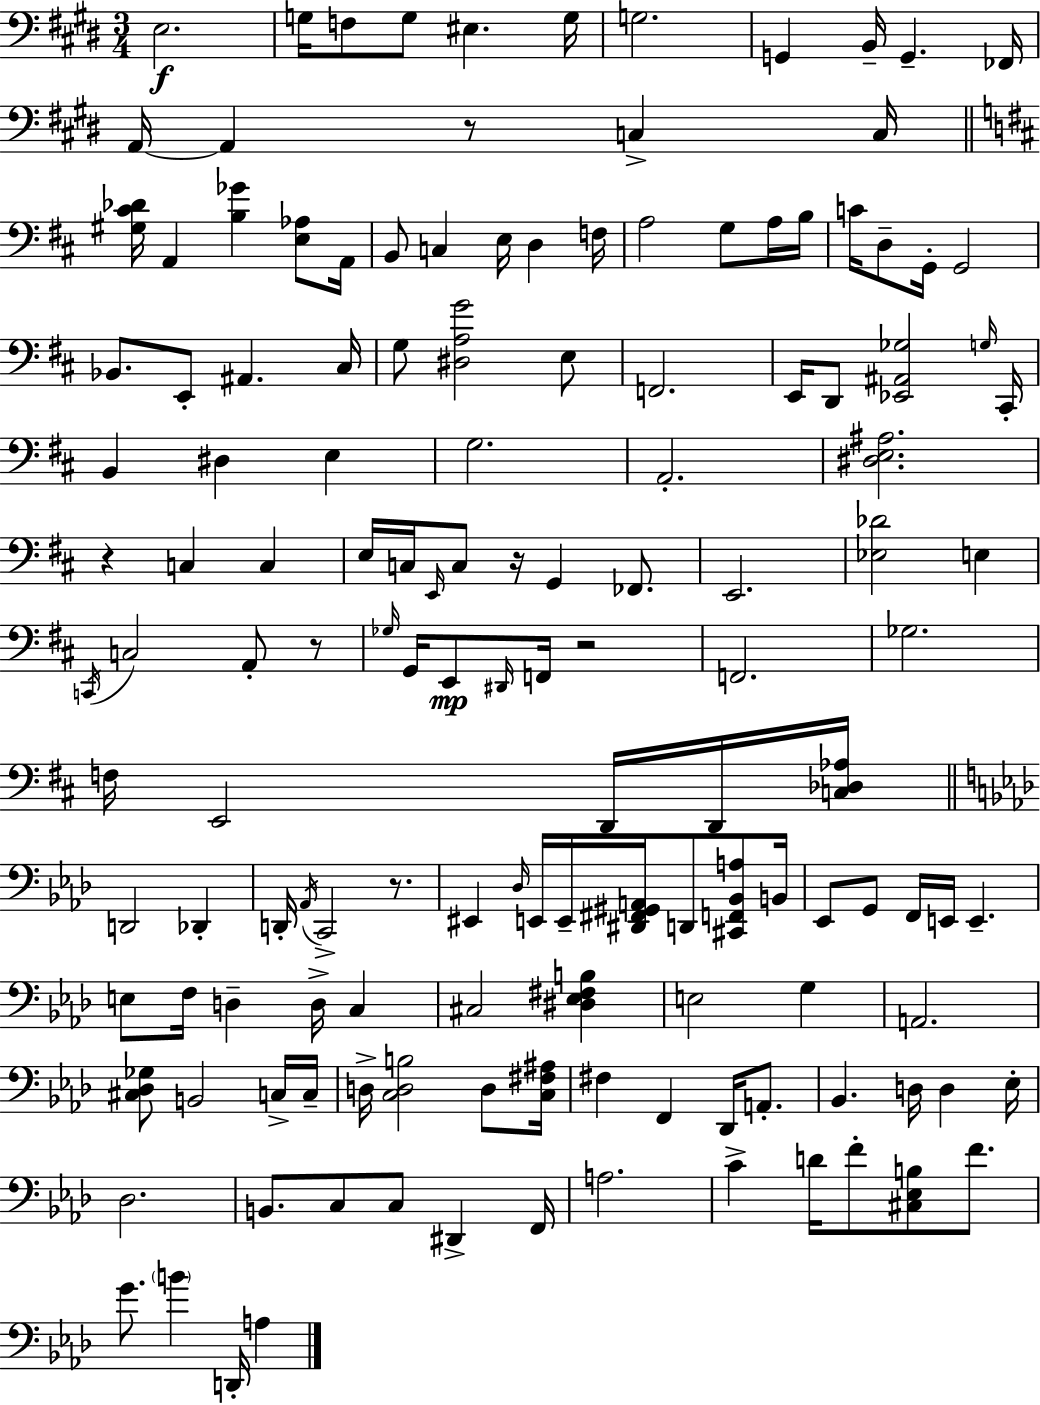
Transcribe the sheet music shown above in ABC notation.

X:1
T:
M:3/4
L:1/8
K:E clef=bass
!f!E,6 | =G,/2 =F, =G, ^E,3 =G,/2 | =G,6 | =G,,2 !tenuto!B,,/2 !tenuto!=G,,3 _F,,/2 |
A,,/2- A,,2 z !accent!=C,2 =C,/2 ||
K:Bm clef=bass
[^G,C_D]/2 A,,2 [B,_G]2 [E,_A,] =A,,/2 | B,, =C,2 E,/2 D,2 =F,/2 | A,4 G, A,/2 B,/2 | =C/2 !tenuto!D, .G,,/2 G,,4 |
_B,,3/2 .E,, ^A,,3 C,/2 | G, [^D,A,G]4 E, | =F,,6 | E,,/2 D,, [_E,,^A,,_G,]4 {=G,/2} .C,,/2 |
B,,2 ^D,2 E,2 | G,6 | .A,,6 | [^D,E,^A,]6 |
z2 =C,2 =C,2 | E,/2 =C,/2 {E,,/2} =C, z/2 G,,2 _F,,3/2 | E,,6 | [_E,_D]4 =E,2 |
{/=C,,/2} =C,4 .A,, z | {_G,/2} =G,,/2 !mp!E,, {^D,,/2} =F,,/2 z4 | =F,,6 | _G,6 |
=F,/2 E,,4 D,,/2 D,,/2 [=C,_D,_A,]/2 ||
K:Ab clef=bass
=D,,4 ._D,,2 | .=D,,/2 {/A,,/2} !accent!C,,4 z3/2 | ^E,,2 {D,/2} =E,,/2 !tenuto!=E,,/2 [^D,,^F,,^G,,=A,,]/2 =D,, [^C,,=F,,B,,=A,] =B,,/2 | E,, G,, F,,/2 =E,,/2 !tenuto!=E,,3 |
=E, F,/2 !tenuto!=D,2 !accent!=D,/2 C,2 | ^C,4 [^D,E,^F,=B,]2 | =E,4 G,2 | =A,,6 |
[^C,D,_G,] =B,,4 !accent!=C,/2 !tenuto!=C,/2 | !accent!=D,/2 [C,=D,=B,]4 =D, [C,^F,^A,]/2 | ^F,2 =F,,2 D,,/2 .=A,,3/2 | B,,3 =D,/2 =D,2 .E,/2 |
D,6 | =B,,3/2 C, C, !accent!^D,,2 F,,/2 | =A,6 | !accent!C2 =D/2 .F [^C,E,=B,] F3/2 |
G3/2 =B2 .=D,,/2 =A,2 |]